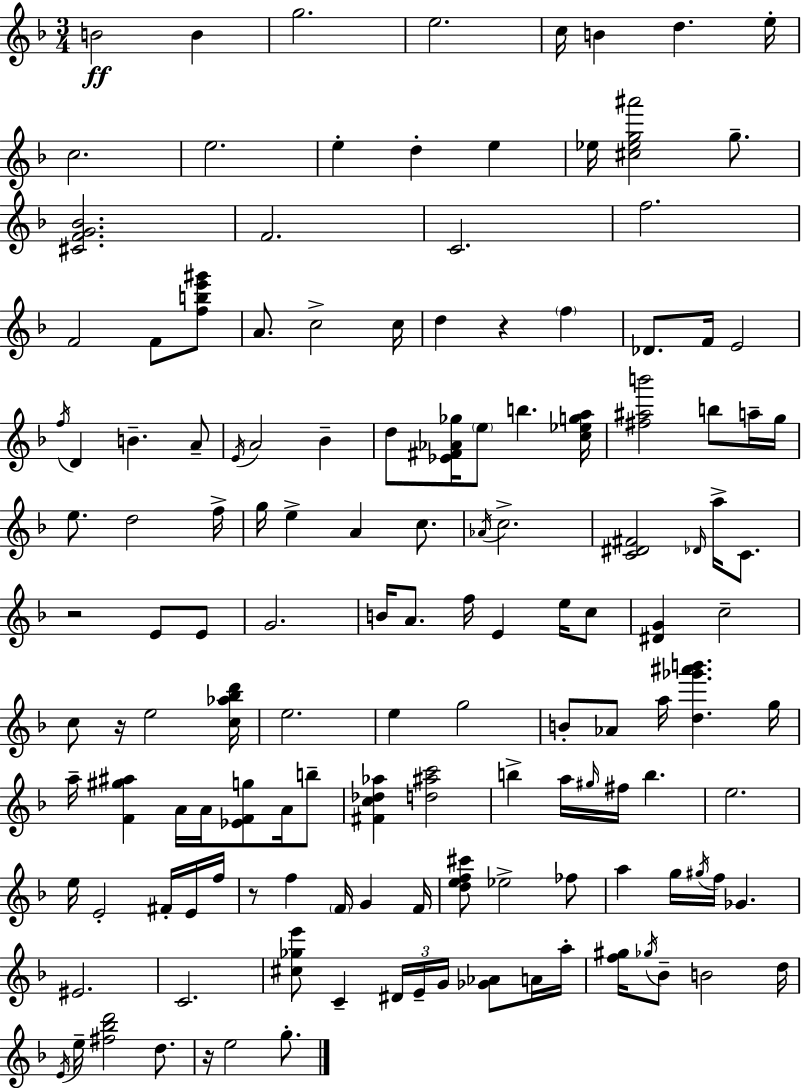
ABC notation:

X:1
T:
M:3/4
L:1/8
K:F
!ff!=B4 =B2 | g6 | e6 | c/2 =B2 d3 .e/2 |
c6 | e6 | .e2 .d2 e2 | _e/2 [^c_eg^a']4 !tenuto!g3/2 |
[^CFGB]6 | F6 | C6 | f6 |
F4 F [f=be'^g'] | A3/2 !accent!c4 c/2 | d2 z2 f2 | _D3/2 F/2 E4 |
{/f/2} D2 !tenuto!=B3 !tenuto!A | {/E/2} A4 !tenuto!B2 | d [_E^F_A_g]/2 =e =b3 [c_e=g=a]/2 | [^f^a=b']4 =b !tenuto!=a/2 g/2 |
e3/2 d4 !accent!f/2 | g/2 !accent!e2 A2 c3/2 | {/_A/2} !accent!c6 | [C^D^F]4 {_D/2} !accent!a/2 C3/2 |
z4 E E | G6 | =B/2 A3/2 f/2 E2 e/2 c | [^DG]2 !tenuto!c4 |
c z/2 e4 [c_abd']/2 | e6 | e2 g4 | .=B _A =a/2 [d_g'^a'=b']3 =g/2 |
!tenuto!a/2 [F^g^a]2 =A/2 =A/2 [_EF=g] =A/2 !tenuto!=b | [^Fc_d_a]2 [=d^ac']4 | !accent!=b2 a/2 {^g/2} ^f/2 =b3 | e6 |
e/2 .E4 .^F/2 E/2 =f/2 | z f2 F/2 G2 F/2 | [def^c'] !accent!_e4 _f | a2 g/2 {/^g/2} f/2 _G3 |
^E6 | C6 | [^c_ge'] !tenuto!=C2 (3^D/2 !tenuto!E/2 =G/2 [_G_A] =A/2 .=a/2 | [f^g]/2 {/_g/2} !tenuto!B =B4 d/2 |
{/E/2} !tenuto!e/2 [^fbd']4 d3/2 | z/2 e4 .g3/2 |]